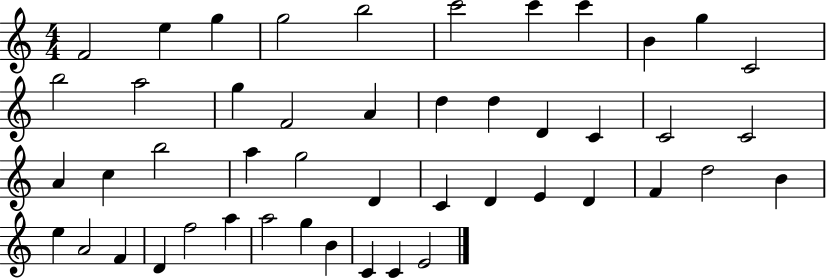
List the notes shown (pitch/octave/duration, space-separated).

F4/h E5/q G5/q G5/h B5/h C6/h C6/q C6/q B4/q G5/q C4/h B5/h A5/h G5/q F4/h A4/q D5/q D5/q D4/q C4/q C4/h C4/h A4/q C5/q B5/h A5/q G5/h D4/q C4/q D4/q E4/q D4/q F4/q D5/h B4/q E5/q A4/h F4/q D4/q F5/h A5/q A5/h G5/q B4/q C4/q C4/q E4/h